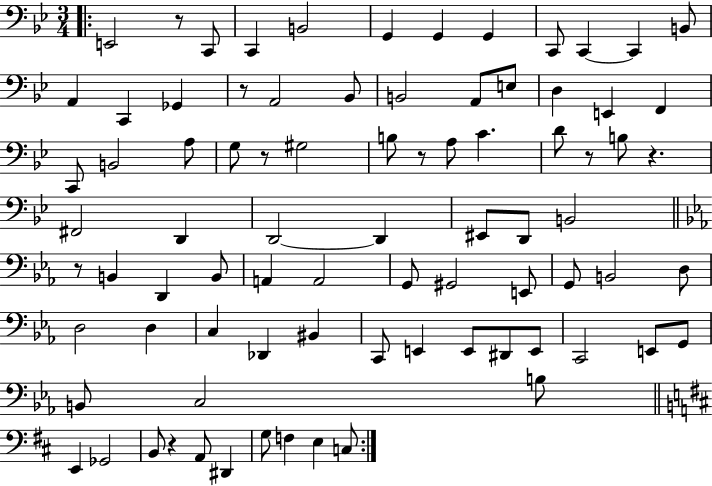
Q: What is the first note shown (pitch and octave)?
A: E2